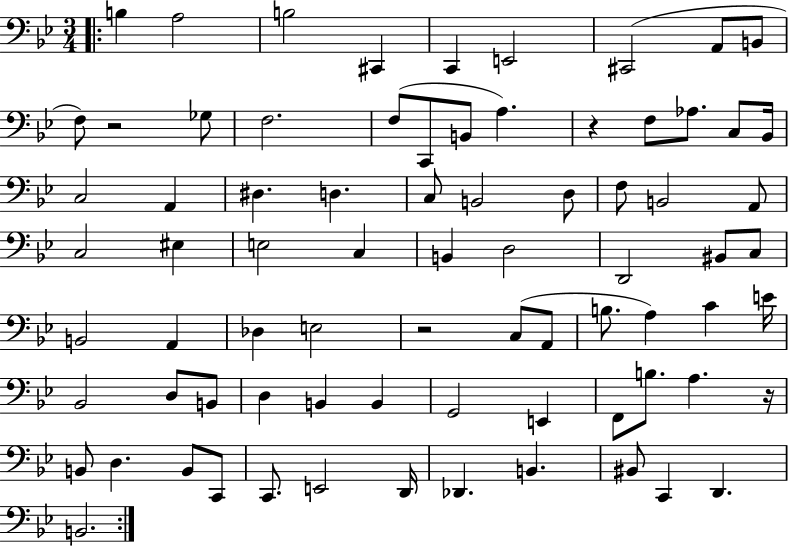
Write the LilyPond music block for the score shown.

{
  \clef bass
  \numericTimeSignature
  \time 3/4
  \key bes \major
  \repeat volta 2 { \bar ".|:" b4 a2 | b2 cis,4 | c,4 e,2 | cis,2( a,8 b,8 | \break f8) r2 ges8 | f2. | f8( c,8 b,8 a4.) | r4 f8 aes8. c8 bes,16 | \break c2 a,4 | dis4. d4. | c8 b,2 d8 | f8 b,2 a,8 | \break c2 eis4 | e2 c4 | b,4 d2 | d,2 bis,8 c8 | \break b,2 a,4 | des4 e2 | r2 c8( a,8 | b8. a4) c'4 e'16 | \break bes,2 d8 b,8 | d4 b,4 b,4 | g,2 e,4 | f,8 b8. a4. r16 | \break b,8 d4. b,8 c,8 | c,8. e,2 d,16 | des,4. b,4. | bis,8 c,4 d,4. | \break b,2. | }
}